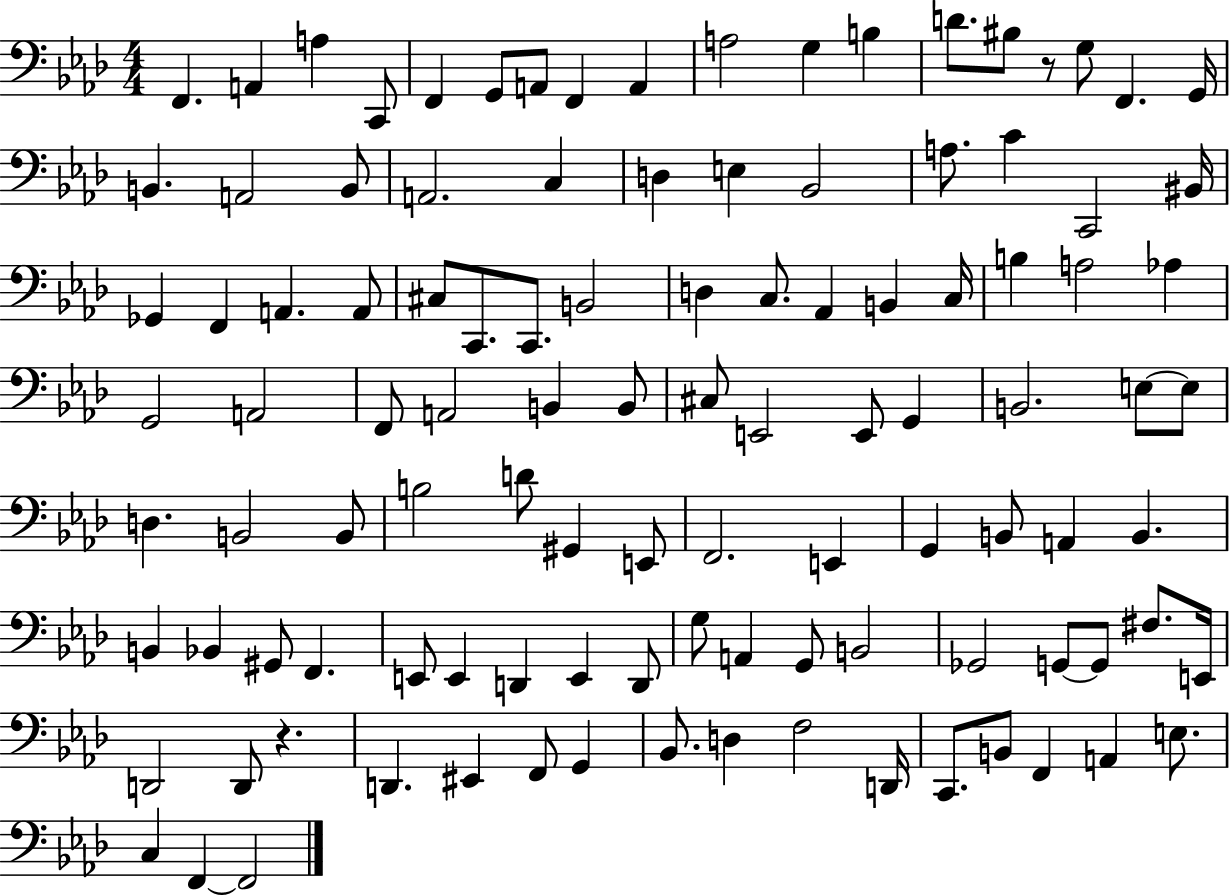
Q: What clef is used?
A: bass